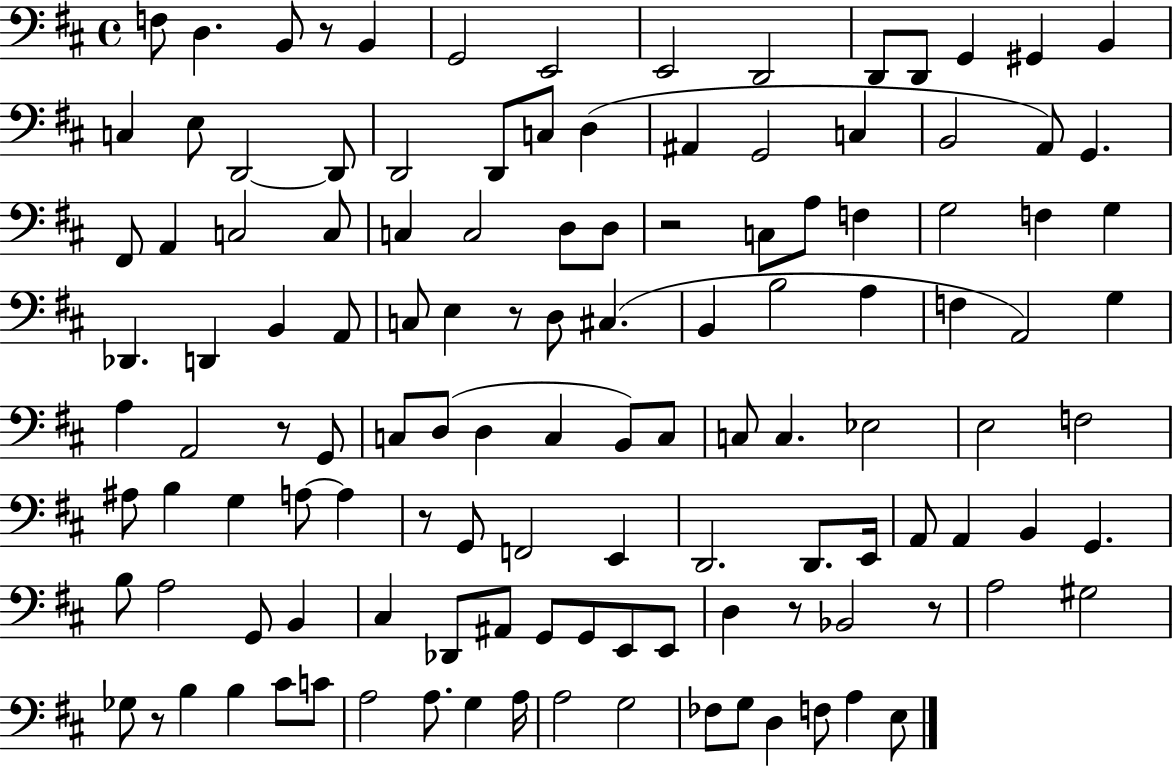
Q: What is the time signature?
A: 4/4